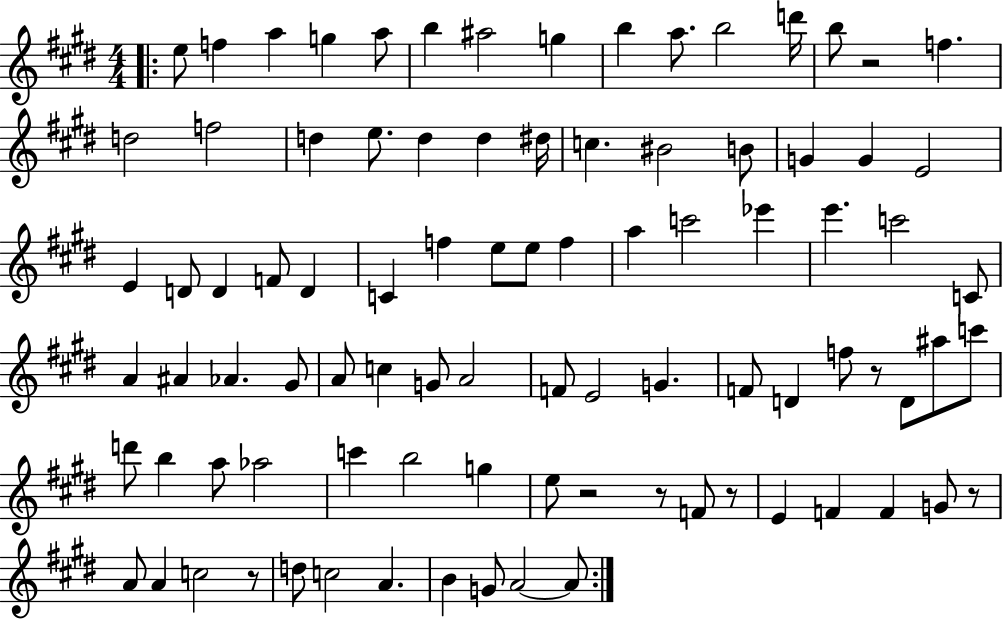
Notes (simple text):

E5/e F5/q A5/q G5/q A5/e B5/q A#5/h G5/q B5/q A5/e. B5/h D6/s B5/e R/h F5/q. D5/h F5/h D5/q E5/e. D5/q D5/q D#5/s C5/q. B#4/h B4/e G4/q G4/q E4/h E4/q D4/e D4/q F4/e D4/q C4/q F5/q E5/e E5/e F5/q A5/q C6/h Eb6/q E6/q. C6/h C4/e A4/q A#4/q Ab4/q. G#4/e A4/e C5/q G4/e A4/h F4/e E4/h G4/q. F4/e D4/q F5/e R/e D4/e A#5/e C6/e D6/e B5/q A5/e Ab5/h C6/q B5/h G5/q E5/e R/h R/e F4/e R/e E4/q F4/q F4/q G4/e R/e A4/e A4/q C5/h R/e D5/e C5/h A4/q. B4/q G4/e A4/h A4/e